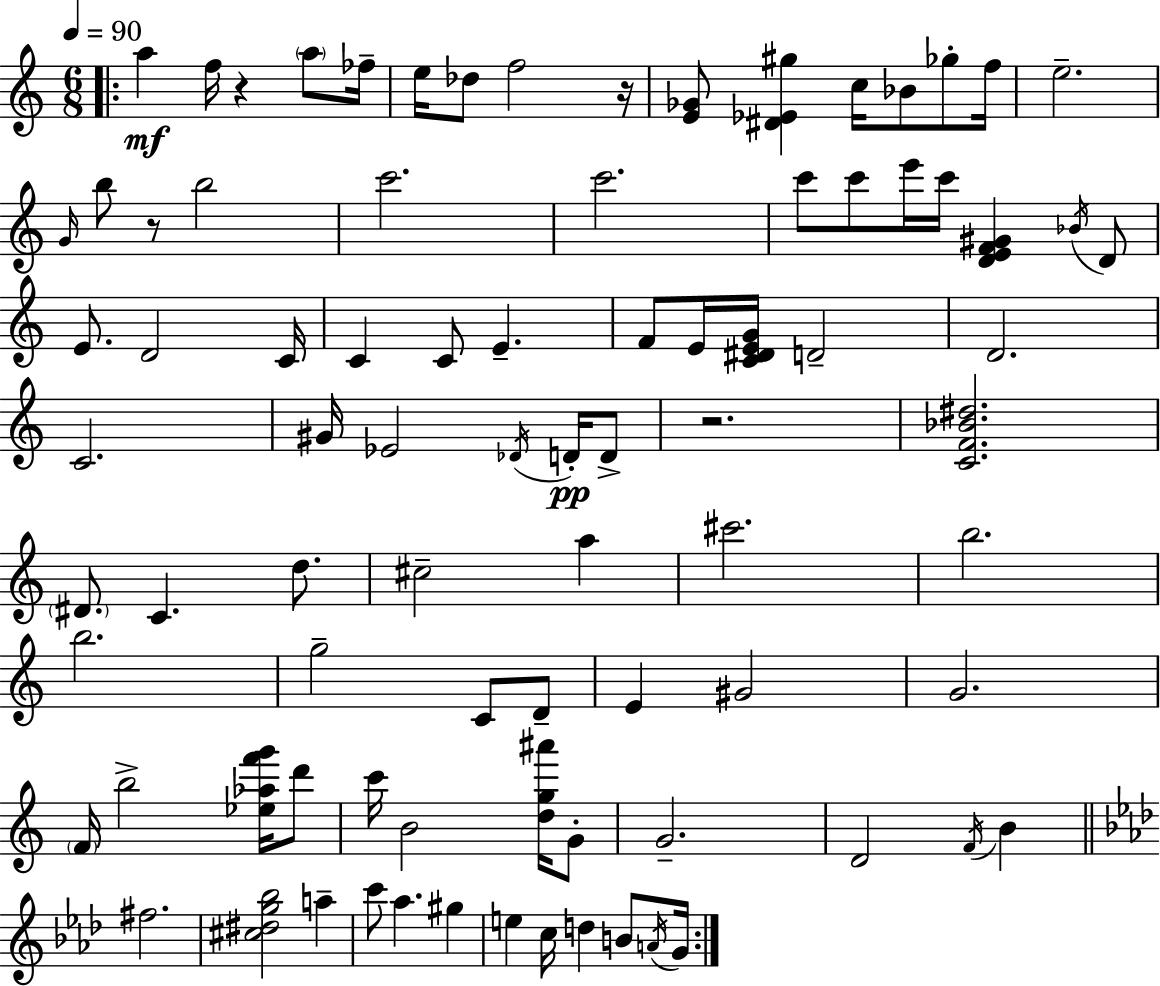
{
  \clef treble
  \numericTimeSignature
  \time 6/8
  \key a \minor
  \tempo 4 = 90
  \repeat volta 2 { \bar ".|:" a''4\mf f''16 r4 \parenthesize a''8 fes''16-- | e''16 des''8 f''2 r16 | <e' ges'>8 <dis' ees' gis''>4 c''16 bes'8 ges''8-. f''16 | e''2.-- | \break \grace { g'16 } b''8 r8 b''2 | c'''2. | c'''2. | c'''8 c'''8 e'''16 c'''16 <d' e' f' gis'>4 \acciaccatura { bes'16 } d'8 | \break e'8. d'2 c'16 | c'4 c'8 e'4.-- | f'8 e'16 <c' dis' e' g'>16 d'2-- | d'2. | \break c'2. | gis'16 ees'2 \acciaccatura { des'16 }\pp d'16-. d'8-> | r2. | <c' f' bes' dis''>2. | \break \parenthesize dis'8. c'4. d''8. | cis''2-- a''4 | cis'''2. | b''2. | \break b''2. | g''2-- c'8 d'8-- | e'4 gis'2 | g'2. | \break \parenthesize f'16 b''2-> <ees'' aes'' f''' g'''>16 d'''8 | c'''16 b'2 <d'' g'' ais'''>16 g'8-. | g'2.-- | d'2 \acciaccatura { f'16 } b'4 | \break \bar "||" \break \key aes \major fis''2. | <cis'' dis'' g'' bes''>2 a''4-- | c'''8 aes''4. gis''4 | e''4 c''16 d''4 b'8 \acciaccatura { a'16 } g'16 | \break }
}